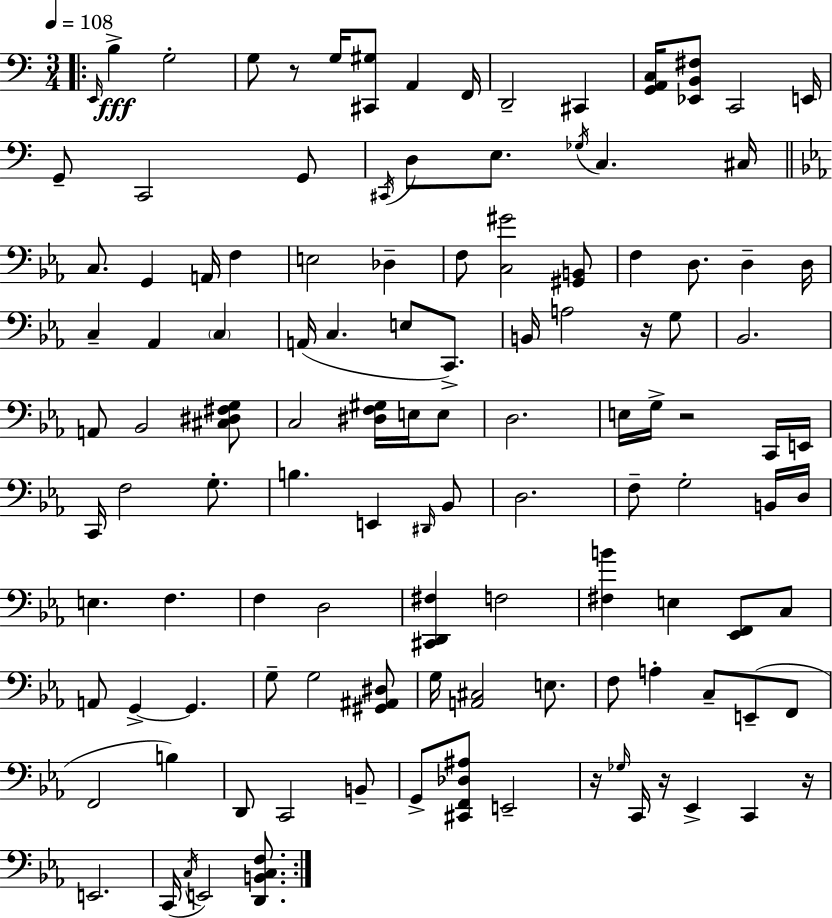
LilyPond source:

{
  \clef bass
  \numericTimeSignature
  \time 3/4
  \key a \minor
  \tempo 4 = 108
  \repeat volta 2 { \bar ".|:" \grace { e,16 }\fff b4-> g2-. | g8 r8 g16 <cis, gis>8 a,4 f,16 | d,2-- cis,4 | <g, a, c>16 <ees, b, fis>8 c,2 e,16 | \break g,8-- c,2 g,8 | \acciaccatura { cis,16 } d8 e8. \acciaccatura { ges16 } c4. cis16 | \bar "||" \break \key ees \major c8. g,4 a,16 f4 | e2 des4-- | f8 <c gis'>2 <gis, b,>8 | f4 d8. d4-- d16 | \break c4-- aes,4 \parenthesize c4 | a,16( c4. e8 c,8.->) | b,16 a2 r16 g8 | bes,2. | \break a,8 bes,2 <cis dis fis g>8 | c2 <dis f gis>16 e16 e8 | d2. | e16 g16-> r2 c,16 e,16 | \break c,16 f2 g8.-. | b4. e,4 \grace { dis,16 } bes,8 | d2. | f8-- g2-. b,16 d16 | \break e4. f4. | f4 d2 | <cis, d, fis>4 f2 | <fis b'>4 e4 <ees, f,>8 c8 | \break a,8 g,4->~ g,4. | g8-- g2 <gis, ais, dis>8 | g16 <a, cis>2 e8. | f8 a4-. c8-- e,8--( f,8 | \break f,2 b4) | d,8 c,2 b,8-- | g,8-> <cis, f, des ais>8 e,2-- | r16 \grace { ges16 } c,16 r16 ees,4-> c,4 r16 | \break e,2. | c,16( \acciaccatura { c16 } e,2) <d, b, c f>8. | }
}